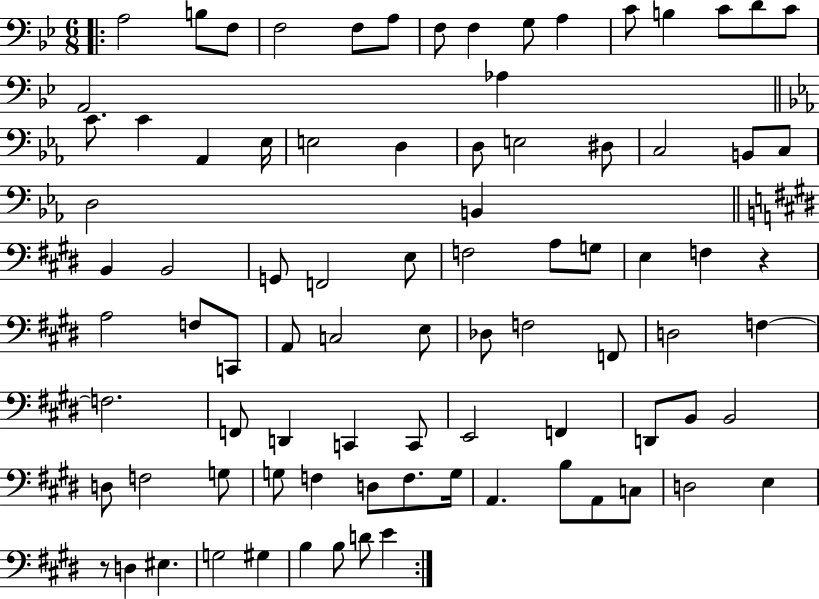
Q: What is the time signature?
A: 6/8